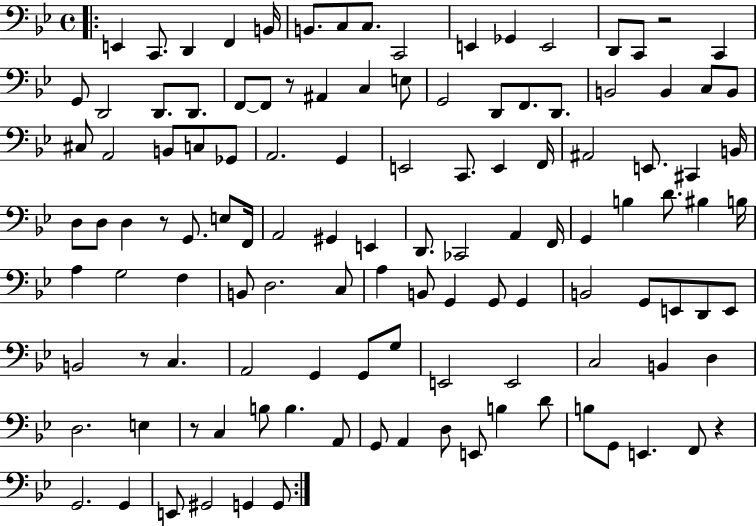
X:1
T:
M:C
L:1/8
K:Bb clef=bass
|: =E,,2 C,,3/2 D,,2 F,,2 =B,,/2 | =B,,3/2 C, C,3/2 C,,4 | =E,,2 _G,,2 =E,,4 | D,, C,, z4 C,,2 |
G,, D,,4 D,,3/2 D,,3/2 | F,,- F,, z ^A,,2 C,2 =E, | G,,4 D,, F,,3/2 D,,3/2 | =B,,4 =B,,2 C, =B,, |
^C, A,,4 =B,, =C, _G,, | A,,6 G,,2 | =E,,4 C,,3/2 =E,,2 F,,/2 | ^A,,4 =E,,3/2 ^C,,2 =B,,/2 |
D, D, D,2 z G,,3/2 =E, F,,/2 | A,,4 ^G,,2 =E,,2 | D,,3/2 _C,,4 A,,2 F,,/2 | G,,2 =B,2 D3/2 ^B,2 =B,/2 |
A,2 G,4 F,2 | =B,, D,6 C, | A,2 =B,, G,,2 G,, G,,2 | =B,,4 G,, =E,, D,, =E,, |
=B,,4 z C,3 | A,,4 G,,2 G,, G, | =E,,4 =E,,4 | C,4 =B,,2 D,2 |
D,6 =E,2 | z C,2 =B, =B,3 A,, | G,, A,,2 D, =E,, =B,2 D | =B, G,, =E,,3 F,, z2 |
G,,6 G,,2 | =E,, ^G,,4 =G,,2 =G,, :|